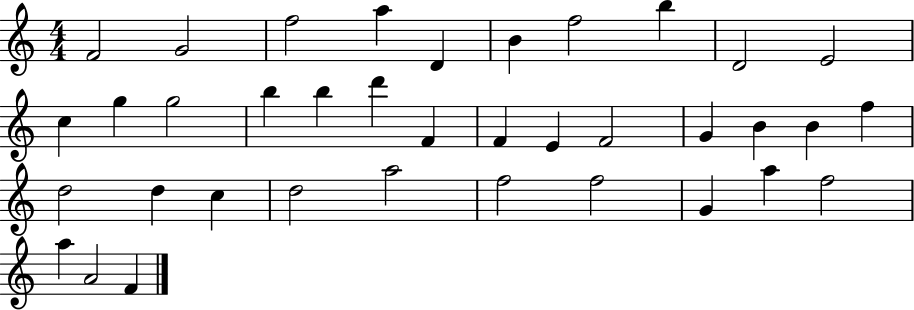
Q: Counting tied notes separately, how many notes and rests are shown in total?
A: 37